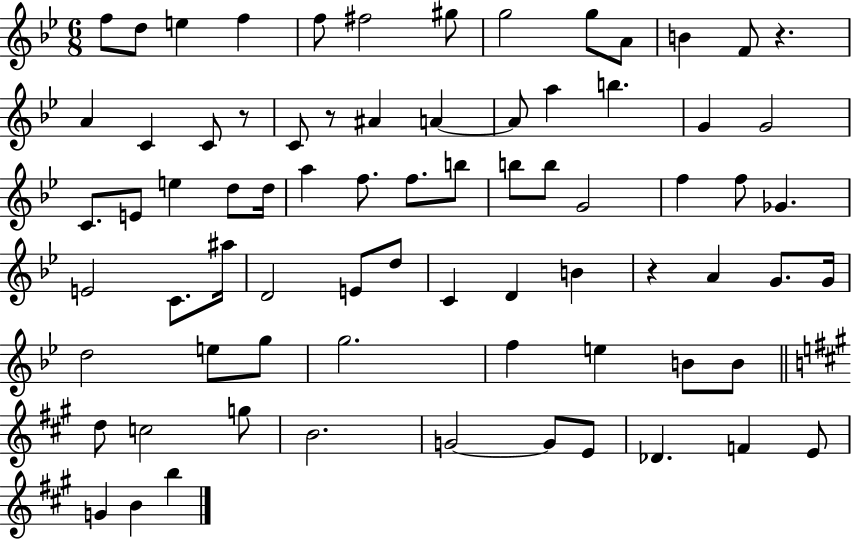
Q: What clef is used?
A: treble